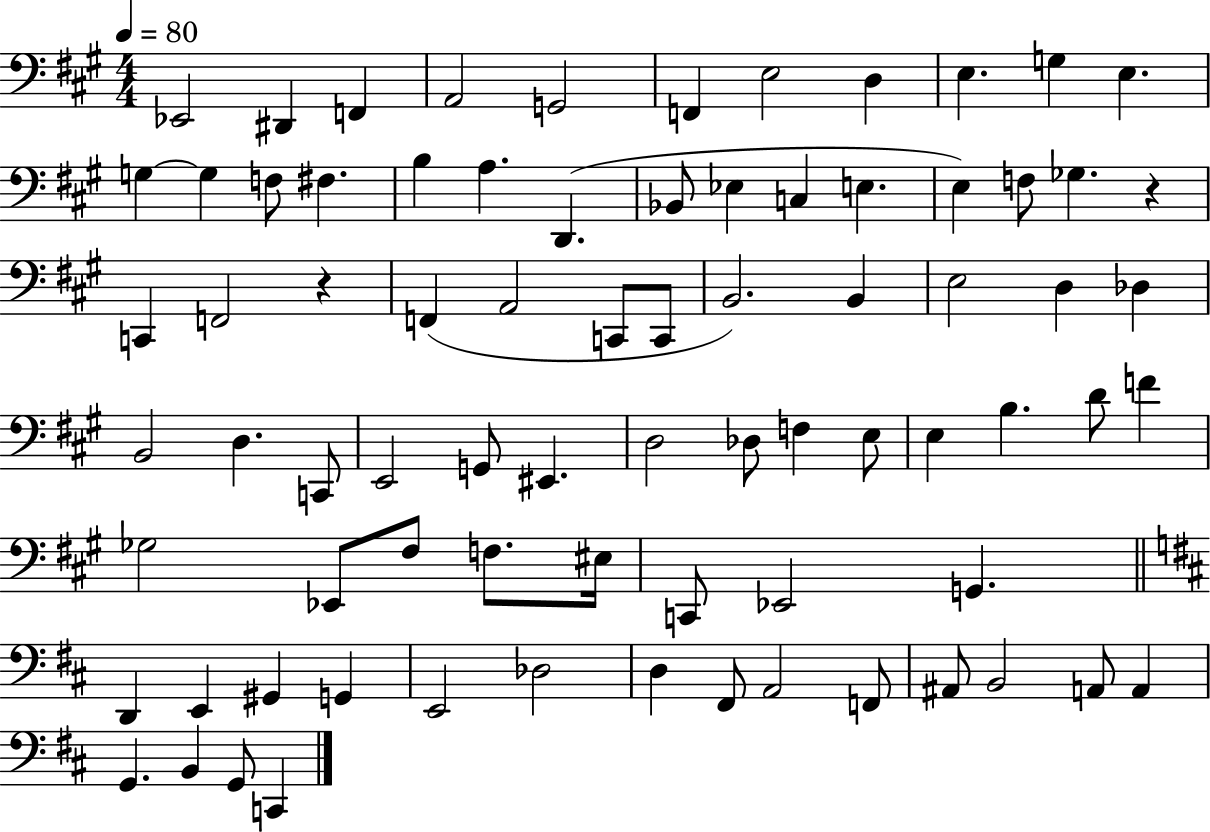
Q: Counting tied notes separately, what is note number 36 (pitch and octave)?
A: Db3